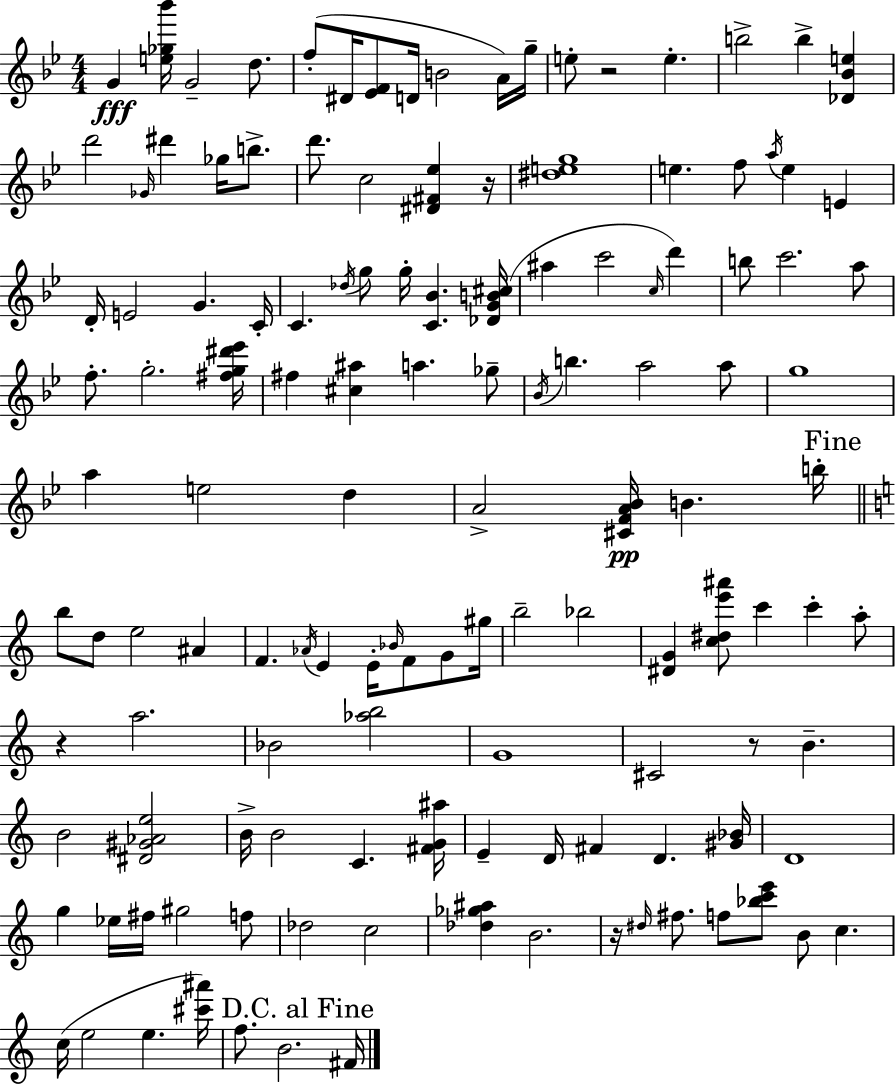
X:1
T:
M:4/4
L:1/8
K:Bb
!fff!G2 [=e_gb']/2 !tenuto!=G4 d3/2 | (.f ^D/2 [EF] =D/2 =B4 A/2) !tenuto!g/2 | .=e z4 .=e3 | !accent!=b4 !accent!=b2 [_D_B=e]2 |
d'4 {_G/2} ^d'2 _g/2 !accent!=b3/2 | d'3/2 c4 [^D^Fe]2 z/2 | [^d=eg]8 | =e3 f {/a/2} =e2 =E2 |
.D/2 =E4 G3 .C/2 | C3 {/_d/2} g .g/2 [CB]3 ([_DG=B^c]/2 | ^a2 c'4 {c/2} d'2) | =b c'6 a |
.f3/2 .g6 [^fg^d'e']/2 | ^f2 [^c^a]2 =a3 !tenuto!_g | {/B/2} =b3 a4 a | g8 |
a2 =e4 d2 | !accent!A4 !pp![^CFAB]/2 =B3 .=b/2 "^Fine"||
K:Am
b d e4 ^A2 | F3 {/_A/2} E2 .E/2 {_B/2} F G ^g/2 | !tenuto!b4 _b4 | [^DG]2 [c^de'^a'] c'2 .c'2 .=a |
z2 a6 | _B4 [_a=b]4 | G8 | ^C4 z !tenuto!B3 |
B4 [^D^G_Ae]4 | !accent!B/2 B4 C3 [^FG^a]/2 | !tenuto!E2 D/2 ^F2 D3 [^G_B]/2 | D8 |
g2 _e/2 ^f/2 ^g4 =f | _d4 c4 | [_d_g^a]2 B6 | z/2 {^d/2} ^f3/2 =f [_bc'e'] =B c3 |
(c/2 e4 e3 [^c'^a']/2) | f3/2 B6 ^F/2 "^D.C. al Fine"|]